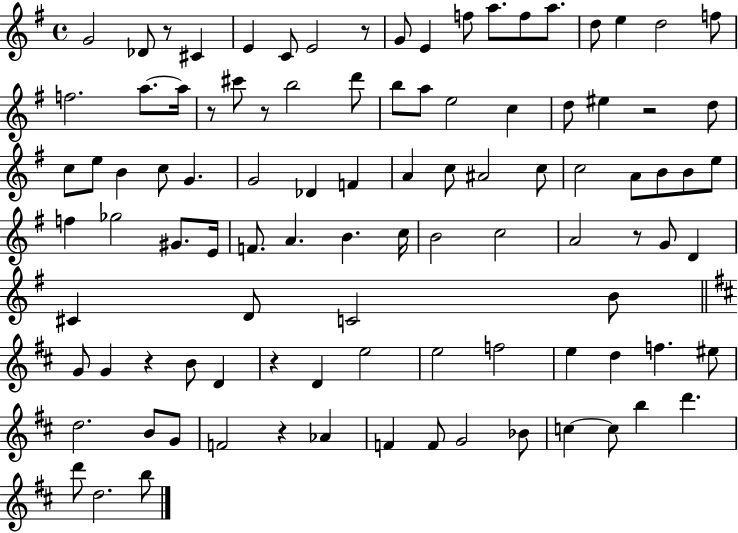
X:1
T:
M:C
L:1/8
K:G
G4 _D z ^C2 | E2 C E4 z | G E2 =f a3/2 =f a3/2 | d e2 d4 =f |
=f6 a3/2- a/2 | z ^c' z b4 d' | b a e4 c2 | d ^e2 z4 d |
c e B2 c G3 | G4 _D2 =F2 | A2 c ^A4 c | c4 A B B e |
=f2 _g4 ^G3/2 E/2 | =F3/2 A3 B3 c/2 | B4 c4 | A4 z G D2 |
^C2 D =C4 B ||
K:D
G G2 z2 B D2 | z2 D2 e4 | e4 =f4 | e2 d2 =f3 ^e |
d6 B G | =F4 z2 _A2 | =F2 =F G4 _B | =c2- =c b2 d'3 |
d' d6 b |]